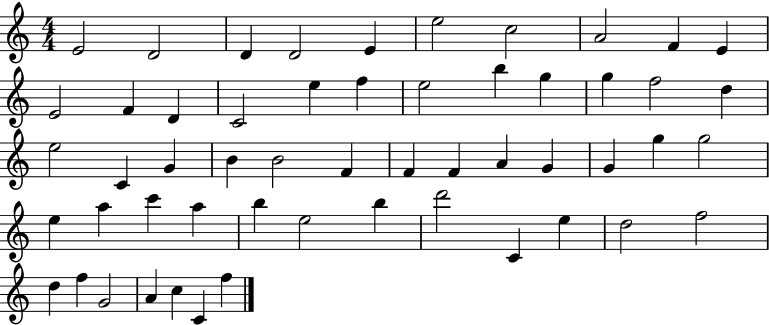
X:1
T:
M:4/4
L:1/8
K:C
E4 D4 | D2 D4 E2 | e4 c4 | A4 F2 E2 |
E4 F2 D2 | C4 e2 f2 | e4 b2 g2 | g2 f4 d2 |
e4 C2 G2 | B2 B4 F2 | F2 F2 A2 G2 | G2 g2 g4 |
e2 a2 c'2 a2 | b2 e4 b2 | d'4 C2 e2 | d4 f4 |
d2 f2 G4 | A2 c2 C2 f2 |]